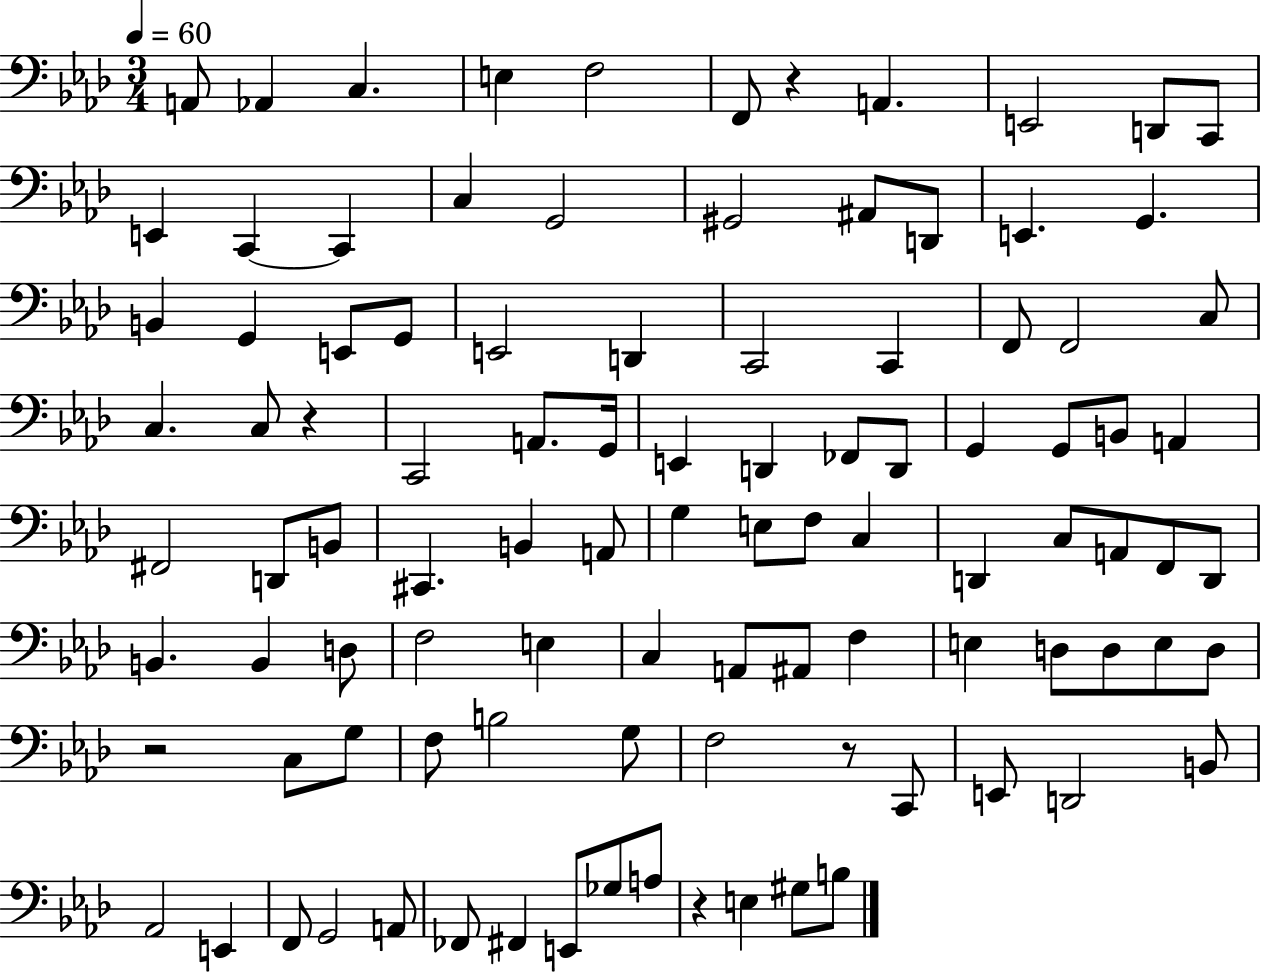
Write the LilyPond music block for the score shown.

{
  \clef bass
  \numericTimeSignature
  \time 3/4
  \key aes \major
  \tempo 4 = 60
  a,8 aes,4 c4. | e4 f2 | f,8 r4 a,4. | e,2 d,8 c,8 | \break e,4 c,4~ c,4 | c4 g,2 | gis,2 ais,8 d,8 | e,4. g,4. | \break b,4 g,4 e,8 g,8 | e,2 d,4 | c,2 c,4 | f,8 f,2 c8 | \break c4. c8 r4 | c,2 a,8. g,16 | e,4 d,4 fes,8 d,8 | g,4 g,8 b,8 a,4 | \break fis,2 d,8 b,8 | cis,4. b,4 a,8 | g4 e8 f8 c4 | d,4 c8 a,8 f,8 d,8 | \break b,4. b,4 d8 | f2 e4 | c4 a,8 ais,8 f4 | e4 d8 d8 e8 d8 | \break r2 c8 g8 | f8 b2 g8 | f2 r8 c,8 | e,8 d,2 b,8 | \break aes,2 e,4 | f,8 g,2 a,8 | fes,8 fis,4 e,8 ges8 a8 | r4 e4 gis8 b8 | \break \bar "|."
}